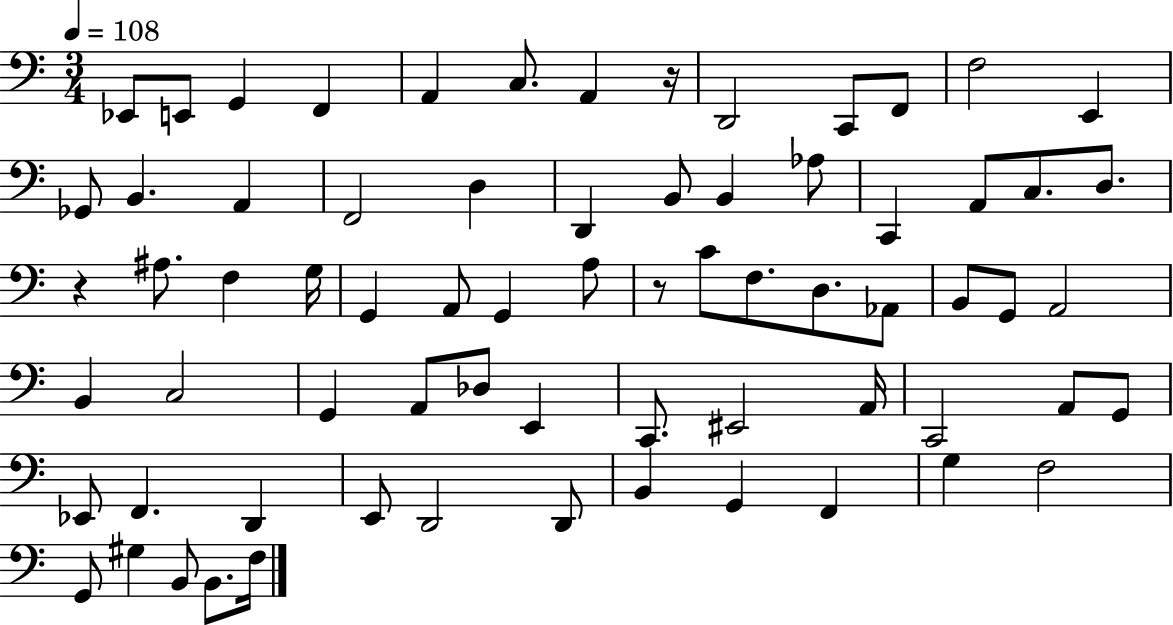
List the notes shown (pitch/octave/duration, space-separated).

Eb2/e E2/e G2/q F2/q A2/q C3/e. A2/q R/s D2/h C2/e F2/e F3/h E2/q Gb2/e B2/q. A2/q F2/h D3/q D2/q B2/e B2/q Ab3/e C2/q A2/e C3/e. D3/e. R/q A#3/e. F3/q G3/s G2/q A2/e G2/q A3/e R/e C4/e F3/e. D3/e. Ab2/e B2/e G2/e A2/h B2/q C3/h G2/q A2/e Db3/e E2/q C2/e. E#2/h A2/s C2/h A2/e G2/e Eb2/e F2/q. D2/q E2/e D2/h D2/e B2/q G2/q F2/q G3/q F3/h G2/e G#3/q B2/e B2/e. F3/s